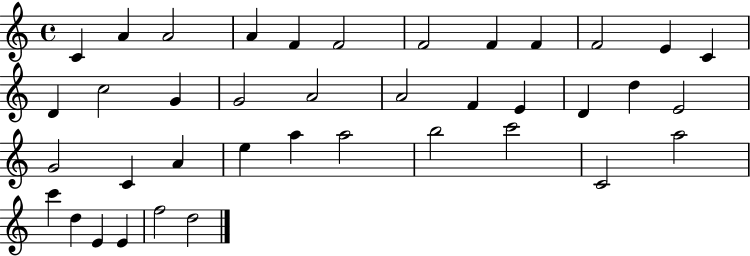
X:1
T:
M:C
L:1/8
K:C
C2 A2 A4 | A2 F2 F4 | F4 F2 F2 | F4 E2 C2 |
D2 c4 G2 | G4 A4 | A4 F2 E2 | D2 d2 E4 |
G4 C2 A2 | e2 a2 a4 | b4 c'4 | C4 a4 |
c'2 d2 E2 E2 | f4 d4 |]